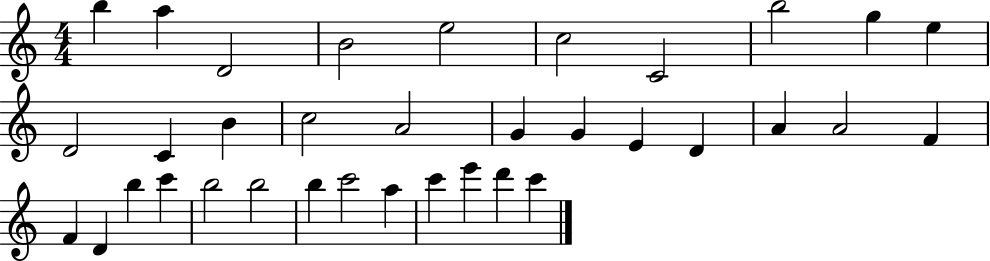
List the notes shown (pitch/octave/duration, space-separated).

B5/q A5/q D4/h B4/h E5/h C5/h C4/h B5/h G5/q E5/q D4/h C4/q B4/q C5/h A4/h G4/q G4/q E4/q D4/q A4/q A4/h F4/q F4/q D4/q B5/q C6/q B5/h B5/h B5/q C6/h A5/q C6/q E6/q D6/q C6/q